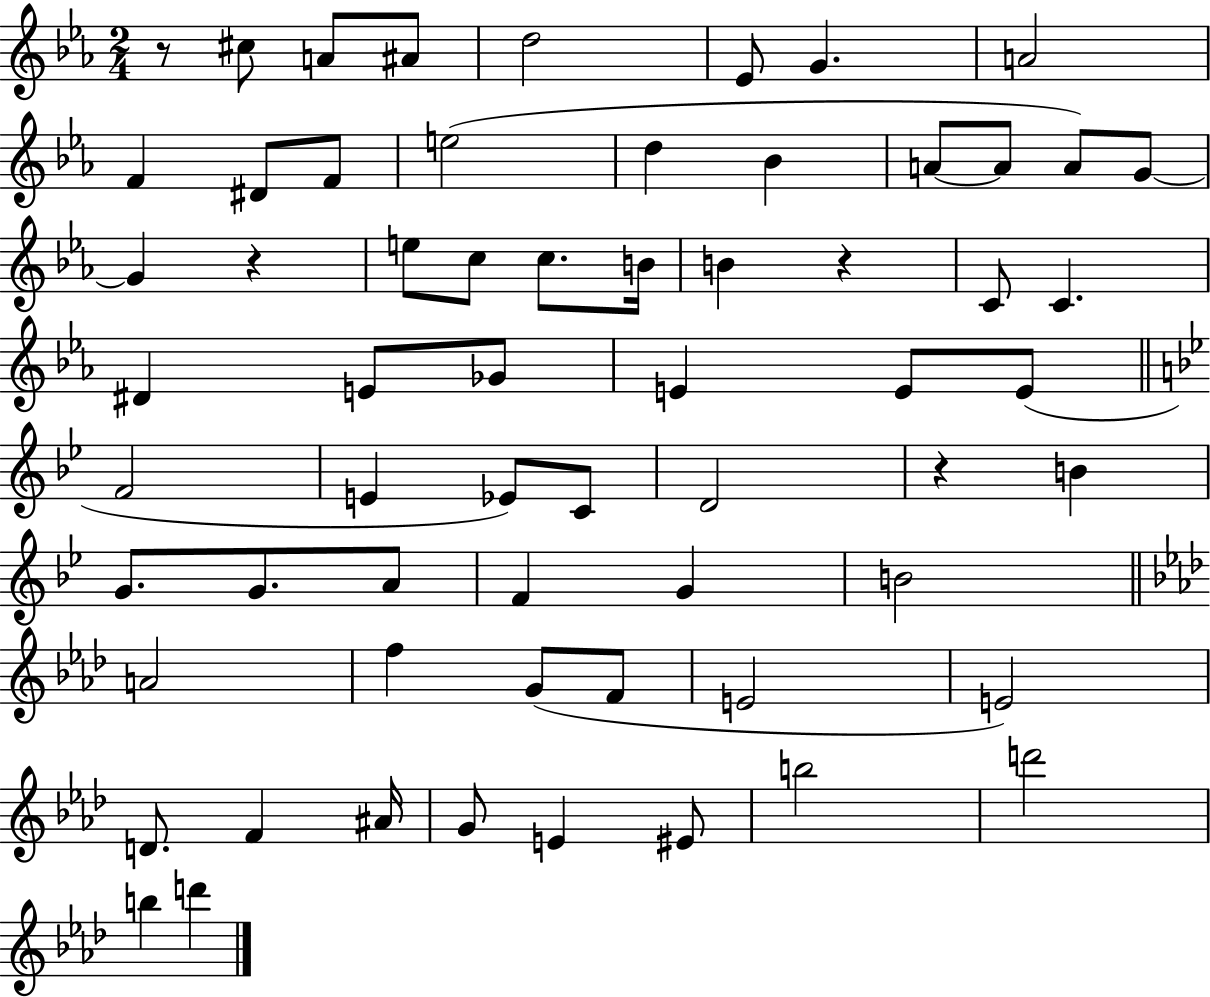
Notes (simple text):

R/e C#5/e A4/e A#4/e D5/h Eb4/e G4/q. A4/h F4/q D#4/e F4/e E5/h D5/q Bb4/q A4/e A4/e A4/e G4/e G4/q R/q E5/e C5/e C5/e. B4/s B4/q R/q C4/e C4/q. D#4/q E4/e Gb4/e E4/q E4/e E4/e F4/h E4/q Eb4/e C4/e D4/h R/q B4/q G4/e. G4/e. A4/e F4/q G4/q B4/h A4/h F5/q G4/e F4/e E4/h E4/h D4/e. F4/q A#4/s G4/e E4/q E#4/e B5/h D6/h B5/q D6/q